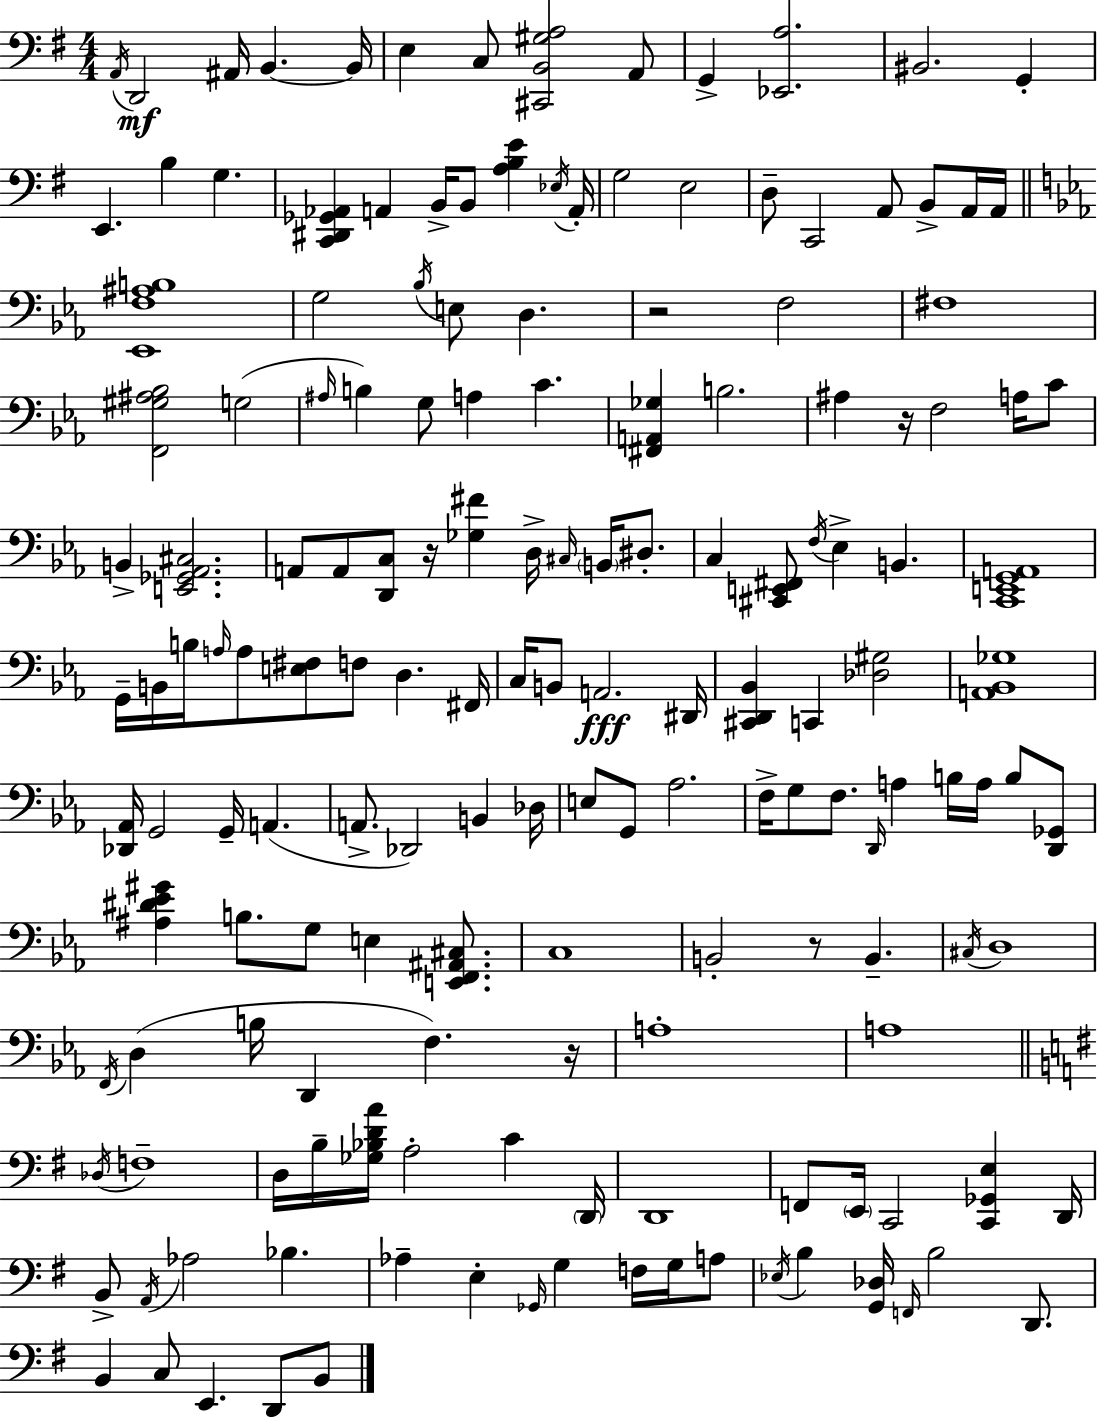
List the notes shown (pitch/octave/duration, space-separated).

{A2/s} D2/h A#2/s B2/q. B2/s E3/q C3/e [C#2,B2,G#3,A3]/h A2/e G2/q [Eb2,A3]/h. B#2/h. G2/q E2/q. B3/q G3/q. [C2,D#2,Gb2,Ab2]/q A2/q B2/s B2/e [A3,B3,E4]/q {Eb3/s} A2/s G3/h E3/h D3/e C2/h A2/e B2/e A2/s A2/s [Eb2,F3,A#3,B3]/w G3/h {Bb3/s} E3/e D3/q. R/h F3/h F#3/w [F2,G#3,A#3,Bb3]/h G3/h {A#3/s} B3/q G3/e A3/q C4/q. [F#2,A2,Gb3]/q B3/h. A#3/q R/s F3/h A3/s C4/e B2/q [E2,Gb2,Ab2,C#3]/h. A2/e A2/e [D2,C3]/e R/s [Gb3,F#4]/q D3/s {C#3/s} B2/s D#3/e. C3/q [C#2,E2,F#2]/e {F3/s} Eb3/q B2/q. [C2,E2,G2,A2]/w G2/s B2/s B3/s {A3/s} A3/e [E3,F#3]/e F3/e D3/q. F#2/s C3/s B2/e A2/h. D#2/s [C#2,D2,Bb2]/q C2/q [Db3,G#3]/h [A2,Bb2,Gb3]/w [Db2,Ab2]/s G2/h G2/s A2/q. A2/e. Db2/h B2/q Db3/s E3/e G2/e Ab3/h. F3/s G3/e F3/e. {D2/s} A3/q B3/s A3/s B3/e [D2,Gb2]/e [A#3,D#4,Eb4,G#4]/q B3/e. G3/e E3/q [E2,F2,A#2,C#3]/e. C3/w B2/h R/e B2/q. {C#3/s} D3/w {F2/s} D3/q B3/s D2/q F3/q. R/s A3/w A3/w {Db3/s} F3/w D3/s B3/s [Gb3,Bb3,D4,A4]/s A3/h C4/q D2/s D2/w F2/e E2/s C2/h [C2,Gb2,E3]/q D2/s B2/e {A2/s} Ab3/h Bb3/q. Ab3/q E3/q {Gb2/s} G3/q F3/s G3/s A3/e {Eb3/s} B3/q [G2,Db3]/s {F2/s} B3/h D2/e. B2/q C3/e E2/q. D2/e B2/e